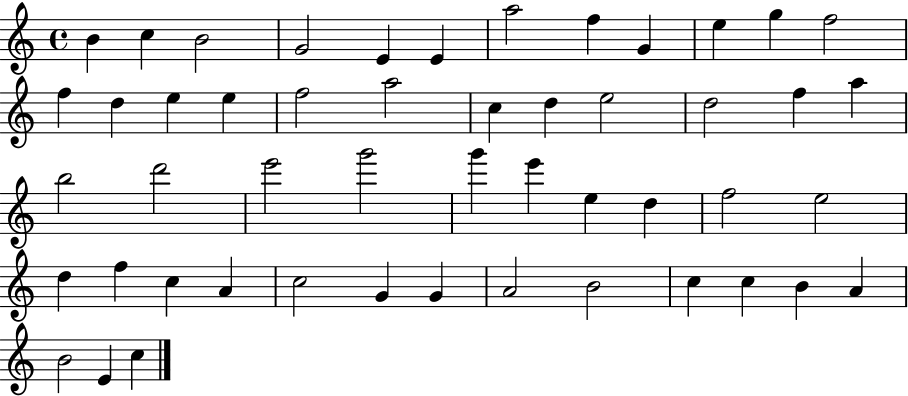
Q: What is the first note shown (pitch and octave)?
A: B4